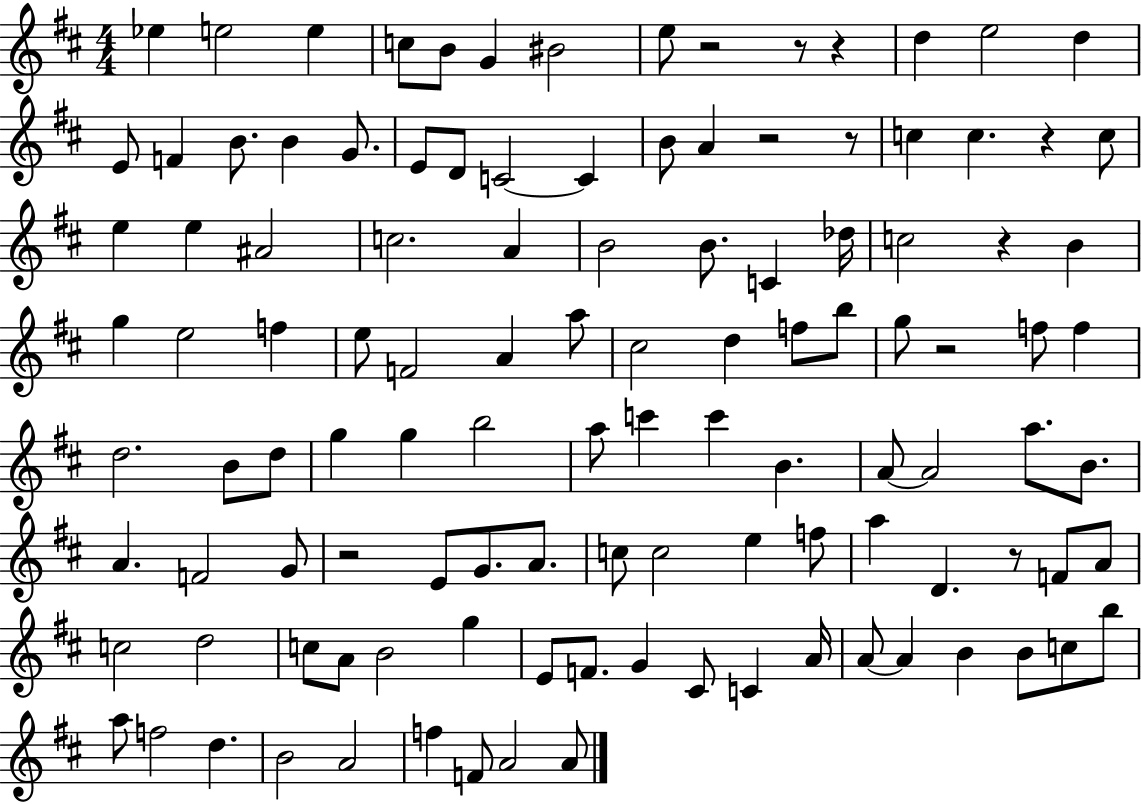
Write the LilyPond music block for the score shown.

{
  \clef treble
  \numericTimeSignature
  \time 4/4
  \key d \major
  ees''4 e''2 e''4 | c''8 b'8 g'4 bis'2 | e''8 r2 r8 r4 | d''4 e''2 d''4 | \break e'8 f'4 b'8. b'4 g'8. | e'8 d'8 c'2~ c'4 | b'8 a'4 r2 r8 | c''4 c''4. r4 c''8 | \break e''4 e''4 ais'2 | c''2. a'4 | b'2 b'8. c'4 des''16 | c''2 r4 b'4 | \break g''4 e''2 f''4 | e''8 f'2 a'4 a''8 | cis''2 d''4 f''8 b''8 | g''8 r2 f''8 f''4 | \break d''2. b'8 d''8 | g''4 g''4 b''2 | a''8 c'''4 c'''4 b'4. | a'8~ a'2 a''8. b'8. | \break a'4. f'2 g'8 | r2 e'8 g'8. a'8. | c''8 c''2 e''4 f''8 | a''4 d'4. r8 f'8 a'8 | \break c''2 d''2 | c''8 a'8 b'2 g''4 | e'8 f'8. g'4 cis'8 c'4 a'16 | a'8~ a'4 b'4 b'8 c''8 b''8 | \break a''8 f''2 d''4. | b'2 a'2 | f''4 f'8 a'2 a'8 | \bar "|."
}